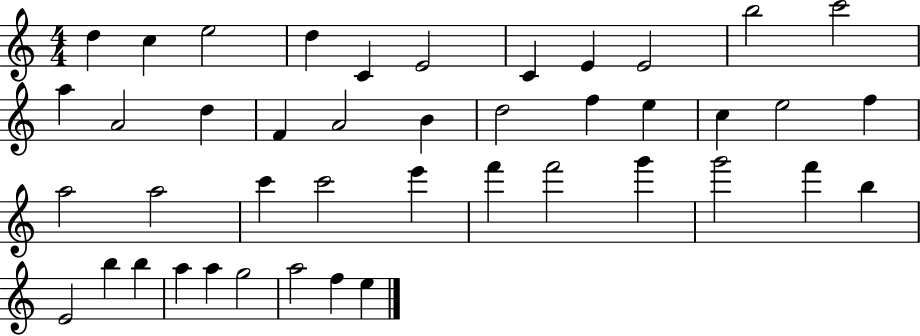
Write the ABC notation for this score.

X:1
T:
M:4/4
L:1/8
K:C
d2 c2 e4 | d2 C2 E4 | C2 E2 E4 | b4 c'4 |
a2 A4 d2 | F2 A4 B2 | d4 f2 e2 | c2 e4 f2 |
a4 a4 | c'2 c'4 e'2 | f'2 f'4 g'2 | g'4 f'2 b2 |
E4 b2 b2 | a2 a2 g4 | a4 f2 e2 |]